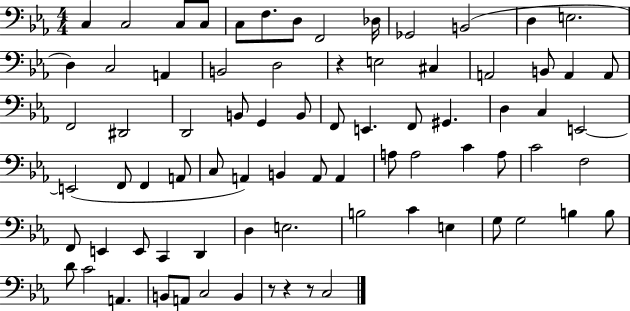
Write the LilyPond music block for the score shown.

{
  \clef bass
  \numericTimeSignature
  \time 4/4
  \key ees \major
  c4 c2 c8 c8 | c8 f8. d8 f,2 des16 | ges,2 b,2( | d4 e2. | \break d4) c2 a,4 | b,2 d2 | r4 e2 cis4 | a,2 b,8 a,4 a,8 | \break f,2 dis,2 | d,2 b,8 g,4 b,8 | f,8 e,4. f,8 gis,4. | d4 c4 e,2~ | \break e,2( f,8 f,4 a,8 | c8 a,4) b,4 a,8 a,4 | a8 a2 c'4 a8 | c'2 f2 | \break f,8 e,4 e,8 c,4 d,4 | d4 e2. | b2 c'4 e4 | g8 g2 b4 b8 | \break d'8 c'2 a,4. | b,8 a,8 c2 b,4 | r8 r4 r8 c2 | \bar "|."
}